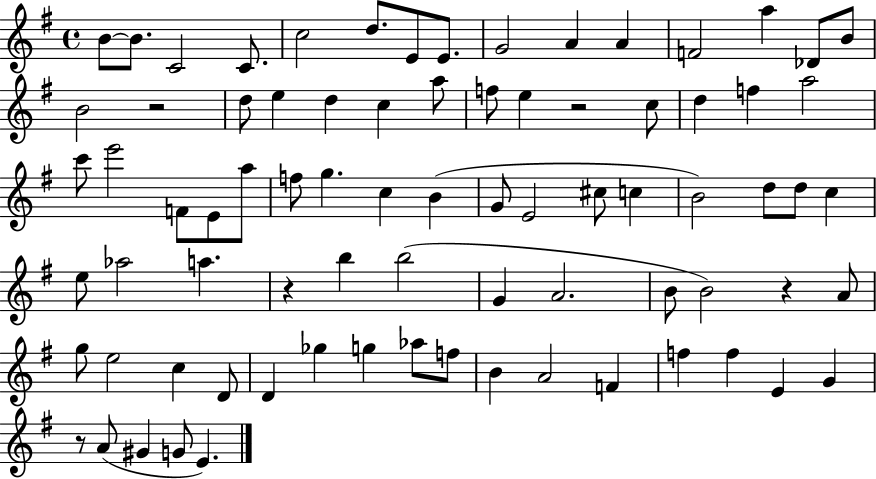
B4/e B4/e. C4/h C4/e. C5/h D5/e. E4/e E4/e. G4/h A4/q A4/q F4/h A5/q Db4/e B4/e B4/h R/h D5/e E5/q D5/q C5/q A5/e F5/e E5/q R/h C5/e D5/q F5/q A5/h C6/e E6/h F4/e E4/e A5/e F5/e G5/q. C5/q B4/q G4/e E4/h C#5/e C5/q B4/h D5/e D5/e C5/q E5/e Ab5/h A5/q. R/q B5/q B5/h G4/q A4/h. B4/e B4/h R/q A4/e G5/e E5/h C5/q D4/e D4/q Gb5/q G5/q Ab5/e F5/e B4/q A4/h F4/q F5/q F5/q E4/q G4/q R/e A4/e G#4/q G4/e E4/q.